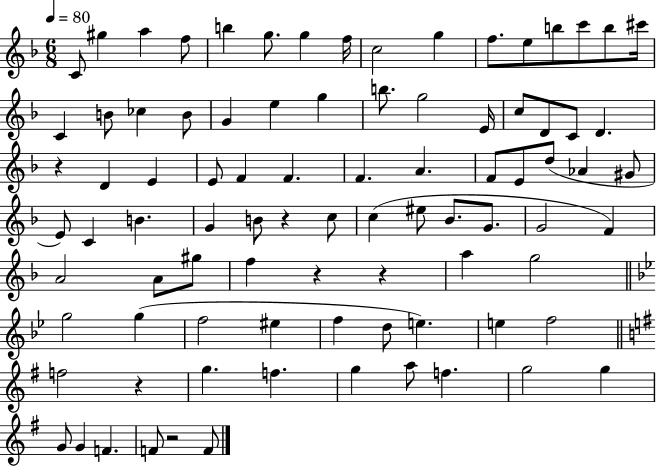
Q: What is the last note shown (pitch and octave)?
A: F4